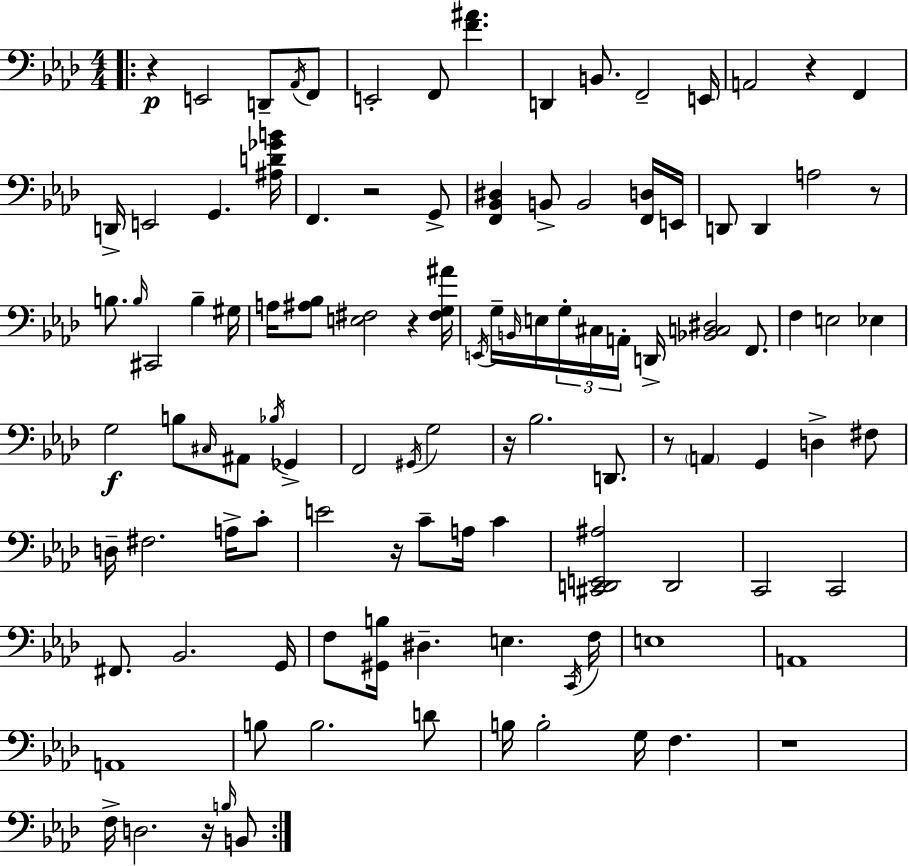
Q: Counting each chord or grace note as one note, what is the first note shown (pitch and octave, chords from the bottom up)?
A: E2